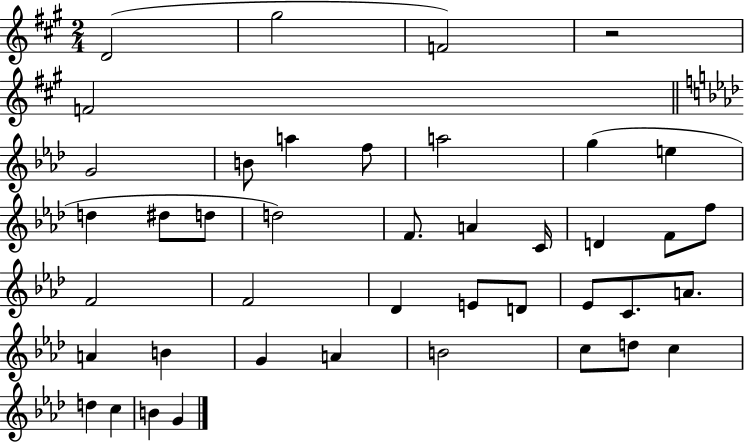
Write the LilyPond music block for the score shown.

{
  \clef treble
  \numericTimeSignature
  \time 2/4
  \key a \major
  d'2( | gis''2 | f'2) | r2 | \break f'2 | \bar "||" \break \key aes \major g'2 | b'8 a''4 f''8 | a''2 | g''4( e''4 | \break d''4 dis''8 d''8 | d''2) | f'8. a'4 c'16 | d'4 f'8 f''8 | \break f'2 | f'2 | des'4 e'8 d'8 | ees'8 c'8. a'8. | \break a'4 b'4 | g'4 a'4 | b'2 | c''8 d''8 c''4 | \break d''4 c''4 | b'4 g'4 | \bar "|."
}